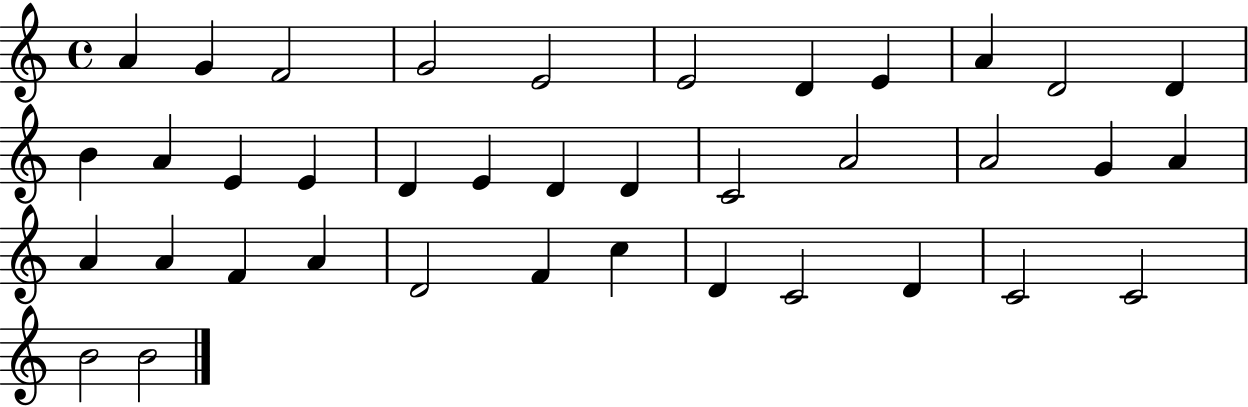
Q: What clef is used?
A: treble